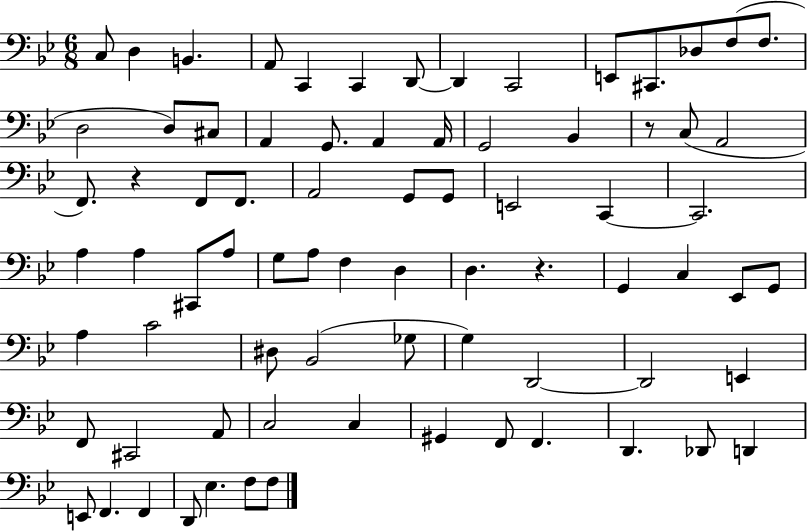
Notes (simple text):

C3/e D3/q B2/q. A2/e C2/q C2/q D2/e D2/q C2/h E2/e C#2/e. Db3/e F3/e F3/e. D3/h D3/e C#3/e A2/q G2/e. A2/q A2/s G2/h Bb2/q R/e C3/e A2/h F2/e. R/q F2/e F2/e. A2/h G2/e G2/e E2/h C2/q C2/h. A3/q A3/q C#2/e A3/e G3/e A3/e F3/q D3/q D3/q. R/q. G2/q C3/q Eb2/e G2/e A3/q C4/h D#3/e Bb2/h Gb3/e G3/q D2/h D2/h E2/q F2/e C#2/h A2/e C3/h C3/q G#2/q F2/e F2/q. D2/q. Db2/e D2/q E2/e F2/q. F2/q D2/e Eb3/q. F3/e F3/e